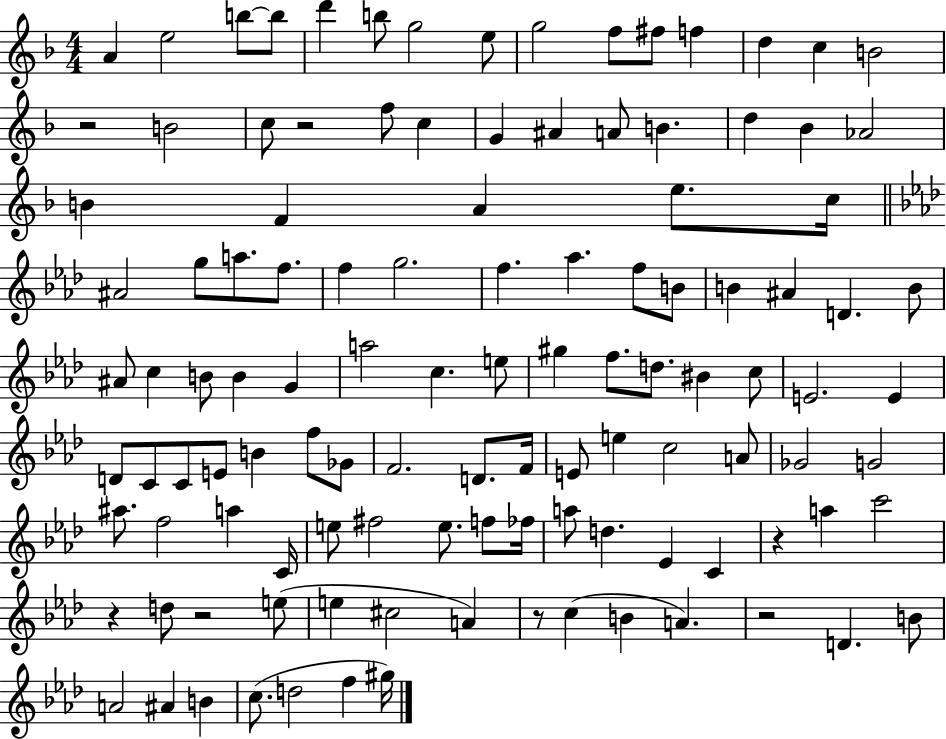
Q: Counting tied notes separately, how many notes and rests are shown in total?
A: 115